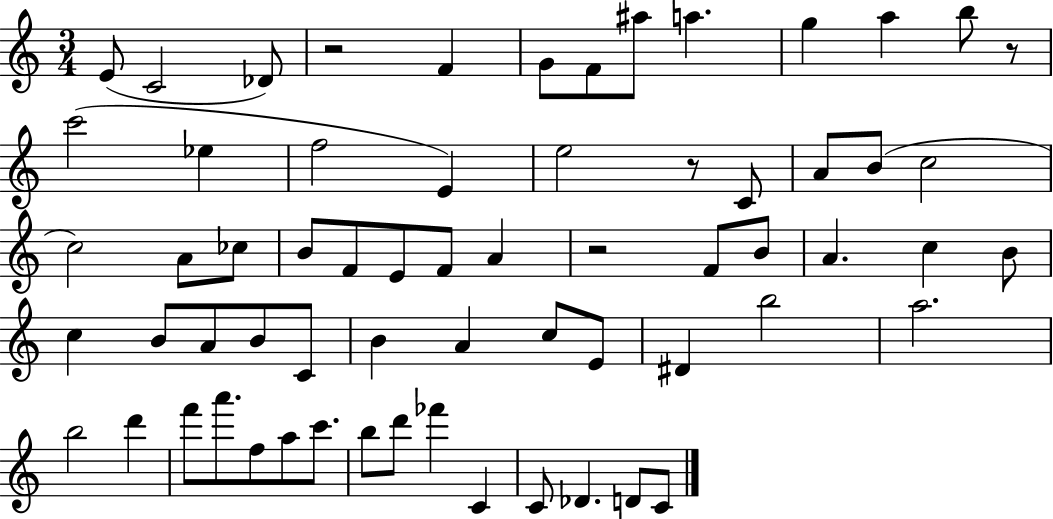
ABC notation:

X:1
T:
M:3/4
L:1/8
K:C
(E C4 _D) | z4 F2 | G F ^a =a3 | g2 a2 b z |
(c'4 _e2 | f4 E2) | e4 z C | A (B c4 |
c4) A _c | B F E F A2 | z4 F B | A3 c2 B |
c2 B A B C | B2 A2 c E | ^D2 b4 | a6 |
b4 d'2 | f' a'3/2 f a c'3/2 | b d' _f'2 C2 | C _D3 =D C |]